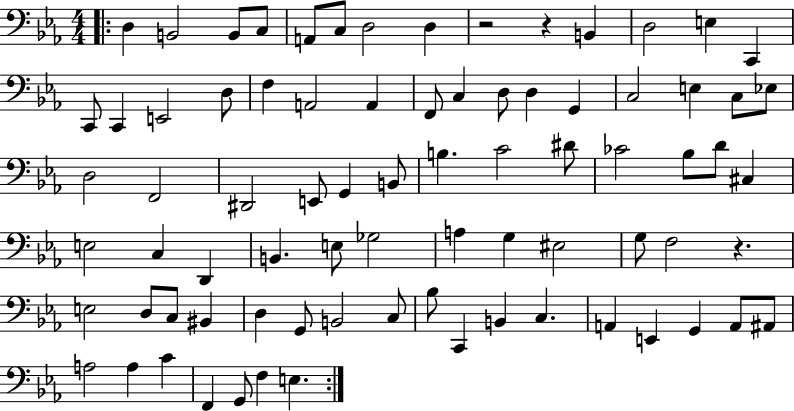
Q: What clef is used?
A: bass